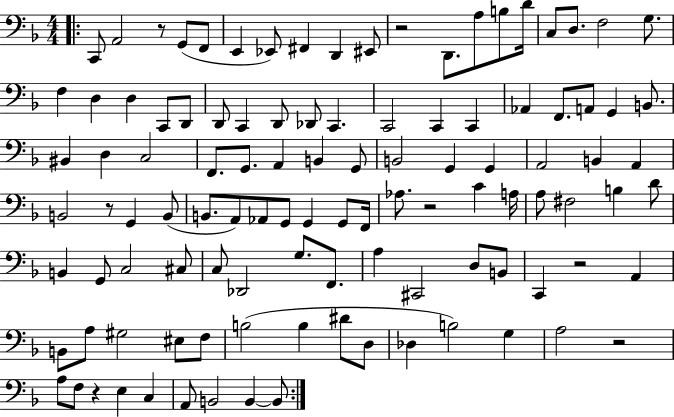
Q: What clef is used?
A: bass